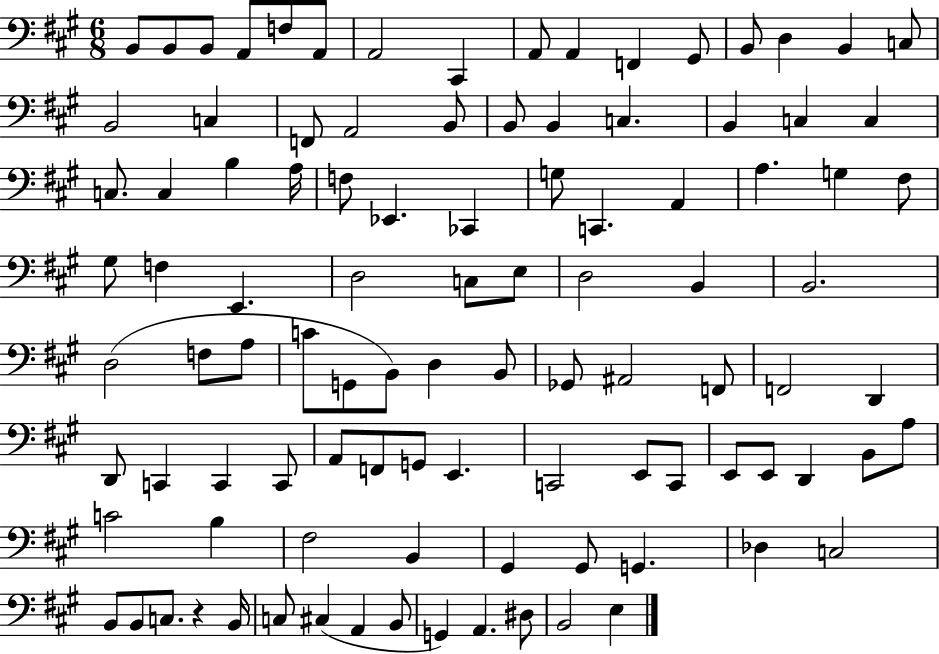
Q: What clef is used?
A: bass